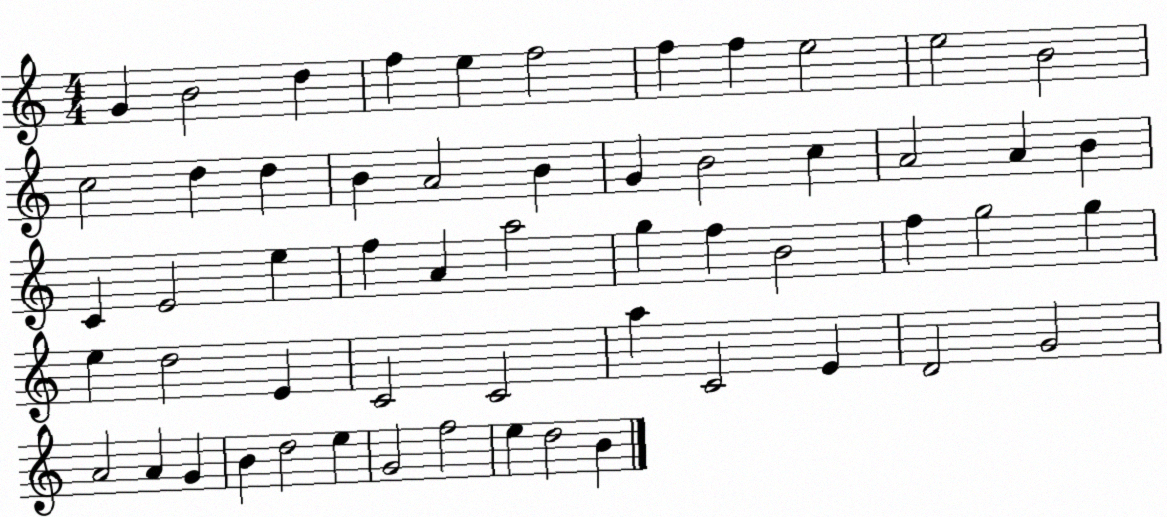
X:1
T:
M:4/4
L:1/8
K:C
G2 B4 d2 | f2 e2 f4 | f2 f2 e4 | e4 B4 |
c4 d2 d2 | B2 A4 B2 | G2 B4 c2 | A4 A2 B2 |
C2 E4 e2 | f2 A2 a4 | g2 f2 B4 | f2 g4 g2 |
e2 d4 E2 | C4 C4 | a2 C4 E2 | D4 G4 |
A4 A2 G2 | B2 d4 e2 | G4 f4 | e2 d4 B2 |]